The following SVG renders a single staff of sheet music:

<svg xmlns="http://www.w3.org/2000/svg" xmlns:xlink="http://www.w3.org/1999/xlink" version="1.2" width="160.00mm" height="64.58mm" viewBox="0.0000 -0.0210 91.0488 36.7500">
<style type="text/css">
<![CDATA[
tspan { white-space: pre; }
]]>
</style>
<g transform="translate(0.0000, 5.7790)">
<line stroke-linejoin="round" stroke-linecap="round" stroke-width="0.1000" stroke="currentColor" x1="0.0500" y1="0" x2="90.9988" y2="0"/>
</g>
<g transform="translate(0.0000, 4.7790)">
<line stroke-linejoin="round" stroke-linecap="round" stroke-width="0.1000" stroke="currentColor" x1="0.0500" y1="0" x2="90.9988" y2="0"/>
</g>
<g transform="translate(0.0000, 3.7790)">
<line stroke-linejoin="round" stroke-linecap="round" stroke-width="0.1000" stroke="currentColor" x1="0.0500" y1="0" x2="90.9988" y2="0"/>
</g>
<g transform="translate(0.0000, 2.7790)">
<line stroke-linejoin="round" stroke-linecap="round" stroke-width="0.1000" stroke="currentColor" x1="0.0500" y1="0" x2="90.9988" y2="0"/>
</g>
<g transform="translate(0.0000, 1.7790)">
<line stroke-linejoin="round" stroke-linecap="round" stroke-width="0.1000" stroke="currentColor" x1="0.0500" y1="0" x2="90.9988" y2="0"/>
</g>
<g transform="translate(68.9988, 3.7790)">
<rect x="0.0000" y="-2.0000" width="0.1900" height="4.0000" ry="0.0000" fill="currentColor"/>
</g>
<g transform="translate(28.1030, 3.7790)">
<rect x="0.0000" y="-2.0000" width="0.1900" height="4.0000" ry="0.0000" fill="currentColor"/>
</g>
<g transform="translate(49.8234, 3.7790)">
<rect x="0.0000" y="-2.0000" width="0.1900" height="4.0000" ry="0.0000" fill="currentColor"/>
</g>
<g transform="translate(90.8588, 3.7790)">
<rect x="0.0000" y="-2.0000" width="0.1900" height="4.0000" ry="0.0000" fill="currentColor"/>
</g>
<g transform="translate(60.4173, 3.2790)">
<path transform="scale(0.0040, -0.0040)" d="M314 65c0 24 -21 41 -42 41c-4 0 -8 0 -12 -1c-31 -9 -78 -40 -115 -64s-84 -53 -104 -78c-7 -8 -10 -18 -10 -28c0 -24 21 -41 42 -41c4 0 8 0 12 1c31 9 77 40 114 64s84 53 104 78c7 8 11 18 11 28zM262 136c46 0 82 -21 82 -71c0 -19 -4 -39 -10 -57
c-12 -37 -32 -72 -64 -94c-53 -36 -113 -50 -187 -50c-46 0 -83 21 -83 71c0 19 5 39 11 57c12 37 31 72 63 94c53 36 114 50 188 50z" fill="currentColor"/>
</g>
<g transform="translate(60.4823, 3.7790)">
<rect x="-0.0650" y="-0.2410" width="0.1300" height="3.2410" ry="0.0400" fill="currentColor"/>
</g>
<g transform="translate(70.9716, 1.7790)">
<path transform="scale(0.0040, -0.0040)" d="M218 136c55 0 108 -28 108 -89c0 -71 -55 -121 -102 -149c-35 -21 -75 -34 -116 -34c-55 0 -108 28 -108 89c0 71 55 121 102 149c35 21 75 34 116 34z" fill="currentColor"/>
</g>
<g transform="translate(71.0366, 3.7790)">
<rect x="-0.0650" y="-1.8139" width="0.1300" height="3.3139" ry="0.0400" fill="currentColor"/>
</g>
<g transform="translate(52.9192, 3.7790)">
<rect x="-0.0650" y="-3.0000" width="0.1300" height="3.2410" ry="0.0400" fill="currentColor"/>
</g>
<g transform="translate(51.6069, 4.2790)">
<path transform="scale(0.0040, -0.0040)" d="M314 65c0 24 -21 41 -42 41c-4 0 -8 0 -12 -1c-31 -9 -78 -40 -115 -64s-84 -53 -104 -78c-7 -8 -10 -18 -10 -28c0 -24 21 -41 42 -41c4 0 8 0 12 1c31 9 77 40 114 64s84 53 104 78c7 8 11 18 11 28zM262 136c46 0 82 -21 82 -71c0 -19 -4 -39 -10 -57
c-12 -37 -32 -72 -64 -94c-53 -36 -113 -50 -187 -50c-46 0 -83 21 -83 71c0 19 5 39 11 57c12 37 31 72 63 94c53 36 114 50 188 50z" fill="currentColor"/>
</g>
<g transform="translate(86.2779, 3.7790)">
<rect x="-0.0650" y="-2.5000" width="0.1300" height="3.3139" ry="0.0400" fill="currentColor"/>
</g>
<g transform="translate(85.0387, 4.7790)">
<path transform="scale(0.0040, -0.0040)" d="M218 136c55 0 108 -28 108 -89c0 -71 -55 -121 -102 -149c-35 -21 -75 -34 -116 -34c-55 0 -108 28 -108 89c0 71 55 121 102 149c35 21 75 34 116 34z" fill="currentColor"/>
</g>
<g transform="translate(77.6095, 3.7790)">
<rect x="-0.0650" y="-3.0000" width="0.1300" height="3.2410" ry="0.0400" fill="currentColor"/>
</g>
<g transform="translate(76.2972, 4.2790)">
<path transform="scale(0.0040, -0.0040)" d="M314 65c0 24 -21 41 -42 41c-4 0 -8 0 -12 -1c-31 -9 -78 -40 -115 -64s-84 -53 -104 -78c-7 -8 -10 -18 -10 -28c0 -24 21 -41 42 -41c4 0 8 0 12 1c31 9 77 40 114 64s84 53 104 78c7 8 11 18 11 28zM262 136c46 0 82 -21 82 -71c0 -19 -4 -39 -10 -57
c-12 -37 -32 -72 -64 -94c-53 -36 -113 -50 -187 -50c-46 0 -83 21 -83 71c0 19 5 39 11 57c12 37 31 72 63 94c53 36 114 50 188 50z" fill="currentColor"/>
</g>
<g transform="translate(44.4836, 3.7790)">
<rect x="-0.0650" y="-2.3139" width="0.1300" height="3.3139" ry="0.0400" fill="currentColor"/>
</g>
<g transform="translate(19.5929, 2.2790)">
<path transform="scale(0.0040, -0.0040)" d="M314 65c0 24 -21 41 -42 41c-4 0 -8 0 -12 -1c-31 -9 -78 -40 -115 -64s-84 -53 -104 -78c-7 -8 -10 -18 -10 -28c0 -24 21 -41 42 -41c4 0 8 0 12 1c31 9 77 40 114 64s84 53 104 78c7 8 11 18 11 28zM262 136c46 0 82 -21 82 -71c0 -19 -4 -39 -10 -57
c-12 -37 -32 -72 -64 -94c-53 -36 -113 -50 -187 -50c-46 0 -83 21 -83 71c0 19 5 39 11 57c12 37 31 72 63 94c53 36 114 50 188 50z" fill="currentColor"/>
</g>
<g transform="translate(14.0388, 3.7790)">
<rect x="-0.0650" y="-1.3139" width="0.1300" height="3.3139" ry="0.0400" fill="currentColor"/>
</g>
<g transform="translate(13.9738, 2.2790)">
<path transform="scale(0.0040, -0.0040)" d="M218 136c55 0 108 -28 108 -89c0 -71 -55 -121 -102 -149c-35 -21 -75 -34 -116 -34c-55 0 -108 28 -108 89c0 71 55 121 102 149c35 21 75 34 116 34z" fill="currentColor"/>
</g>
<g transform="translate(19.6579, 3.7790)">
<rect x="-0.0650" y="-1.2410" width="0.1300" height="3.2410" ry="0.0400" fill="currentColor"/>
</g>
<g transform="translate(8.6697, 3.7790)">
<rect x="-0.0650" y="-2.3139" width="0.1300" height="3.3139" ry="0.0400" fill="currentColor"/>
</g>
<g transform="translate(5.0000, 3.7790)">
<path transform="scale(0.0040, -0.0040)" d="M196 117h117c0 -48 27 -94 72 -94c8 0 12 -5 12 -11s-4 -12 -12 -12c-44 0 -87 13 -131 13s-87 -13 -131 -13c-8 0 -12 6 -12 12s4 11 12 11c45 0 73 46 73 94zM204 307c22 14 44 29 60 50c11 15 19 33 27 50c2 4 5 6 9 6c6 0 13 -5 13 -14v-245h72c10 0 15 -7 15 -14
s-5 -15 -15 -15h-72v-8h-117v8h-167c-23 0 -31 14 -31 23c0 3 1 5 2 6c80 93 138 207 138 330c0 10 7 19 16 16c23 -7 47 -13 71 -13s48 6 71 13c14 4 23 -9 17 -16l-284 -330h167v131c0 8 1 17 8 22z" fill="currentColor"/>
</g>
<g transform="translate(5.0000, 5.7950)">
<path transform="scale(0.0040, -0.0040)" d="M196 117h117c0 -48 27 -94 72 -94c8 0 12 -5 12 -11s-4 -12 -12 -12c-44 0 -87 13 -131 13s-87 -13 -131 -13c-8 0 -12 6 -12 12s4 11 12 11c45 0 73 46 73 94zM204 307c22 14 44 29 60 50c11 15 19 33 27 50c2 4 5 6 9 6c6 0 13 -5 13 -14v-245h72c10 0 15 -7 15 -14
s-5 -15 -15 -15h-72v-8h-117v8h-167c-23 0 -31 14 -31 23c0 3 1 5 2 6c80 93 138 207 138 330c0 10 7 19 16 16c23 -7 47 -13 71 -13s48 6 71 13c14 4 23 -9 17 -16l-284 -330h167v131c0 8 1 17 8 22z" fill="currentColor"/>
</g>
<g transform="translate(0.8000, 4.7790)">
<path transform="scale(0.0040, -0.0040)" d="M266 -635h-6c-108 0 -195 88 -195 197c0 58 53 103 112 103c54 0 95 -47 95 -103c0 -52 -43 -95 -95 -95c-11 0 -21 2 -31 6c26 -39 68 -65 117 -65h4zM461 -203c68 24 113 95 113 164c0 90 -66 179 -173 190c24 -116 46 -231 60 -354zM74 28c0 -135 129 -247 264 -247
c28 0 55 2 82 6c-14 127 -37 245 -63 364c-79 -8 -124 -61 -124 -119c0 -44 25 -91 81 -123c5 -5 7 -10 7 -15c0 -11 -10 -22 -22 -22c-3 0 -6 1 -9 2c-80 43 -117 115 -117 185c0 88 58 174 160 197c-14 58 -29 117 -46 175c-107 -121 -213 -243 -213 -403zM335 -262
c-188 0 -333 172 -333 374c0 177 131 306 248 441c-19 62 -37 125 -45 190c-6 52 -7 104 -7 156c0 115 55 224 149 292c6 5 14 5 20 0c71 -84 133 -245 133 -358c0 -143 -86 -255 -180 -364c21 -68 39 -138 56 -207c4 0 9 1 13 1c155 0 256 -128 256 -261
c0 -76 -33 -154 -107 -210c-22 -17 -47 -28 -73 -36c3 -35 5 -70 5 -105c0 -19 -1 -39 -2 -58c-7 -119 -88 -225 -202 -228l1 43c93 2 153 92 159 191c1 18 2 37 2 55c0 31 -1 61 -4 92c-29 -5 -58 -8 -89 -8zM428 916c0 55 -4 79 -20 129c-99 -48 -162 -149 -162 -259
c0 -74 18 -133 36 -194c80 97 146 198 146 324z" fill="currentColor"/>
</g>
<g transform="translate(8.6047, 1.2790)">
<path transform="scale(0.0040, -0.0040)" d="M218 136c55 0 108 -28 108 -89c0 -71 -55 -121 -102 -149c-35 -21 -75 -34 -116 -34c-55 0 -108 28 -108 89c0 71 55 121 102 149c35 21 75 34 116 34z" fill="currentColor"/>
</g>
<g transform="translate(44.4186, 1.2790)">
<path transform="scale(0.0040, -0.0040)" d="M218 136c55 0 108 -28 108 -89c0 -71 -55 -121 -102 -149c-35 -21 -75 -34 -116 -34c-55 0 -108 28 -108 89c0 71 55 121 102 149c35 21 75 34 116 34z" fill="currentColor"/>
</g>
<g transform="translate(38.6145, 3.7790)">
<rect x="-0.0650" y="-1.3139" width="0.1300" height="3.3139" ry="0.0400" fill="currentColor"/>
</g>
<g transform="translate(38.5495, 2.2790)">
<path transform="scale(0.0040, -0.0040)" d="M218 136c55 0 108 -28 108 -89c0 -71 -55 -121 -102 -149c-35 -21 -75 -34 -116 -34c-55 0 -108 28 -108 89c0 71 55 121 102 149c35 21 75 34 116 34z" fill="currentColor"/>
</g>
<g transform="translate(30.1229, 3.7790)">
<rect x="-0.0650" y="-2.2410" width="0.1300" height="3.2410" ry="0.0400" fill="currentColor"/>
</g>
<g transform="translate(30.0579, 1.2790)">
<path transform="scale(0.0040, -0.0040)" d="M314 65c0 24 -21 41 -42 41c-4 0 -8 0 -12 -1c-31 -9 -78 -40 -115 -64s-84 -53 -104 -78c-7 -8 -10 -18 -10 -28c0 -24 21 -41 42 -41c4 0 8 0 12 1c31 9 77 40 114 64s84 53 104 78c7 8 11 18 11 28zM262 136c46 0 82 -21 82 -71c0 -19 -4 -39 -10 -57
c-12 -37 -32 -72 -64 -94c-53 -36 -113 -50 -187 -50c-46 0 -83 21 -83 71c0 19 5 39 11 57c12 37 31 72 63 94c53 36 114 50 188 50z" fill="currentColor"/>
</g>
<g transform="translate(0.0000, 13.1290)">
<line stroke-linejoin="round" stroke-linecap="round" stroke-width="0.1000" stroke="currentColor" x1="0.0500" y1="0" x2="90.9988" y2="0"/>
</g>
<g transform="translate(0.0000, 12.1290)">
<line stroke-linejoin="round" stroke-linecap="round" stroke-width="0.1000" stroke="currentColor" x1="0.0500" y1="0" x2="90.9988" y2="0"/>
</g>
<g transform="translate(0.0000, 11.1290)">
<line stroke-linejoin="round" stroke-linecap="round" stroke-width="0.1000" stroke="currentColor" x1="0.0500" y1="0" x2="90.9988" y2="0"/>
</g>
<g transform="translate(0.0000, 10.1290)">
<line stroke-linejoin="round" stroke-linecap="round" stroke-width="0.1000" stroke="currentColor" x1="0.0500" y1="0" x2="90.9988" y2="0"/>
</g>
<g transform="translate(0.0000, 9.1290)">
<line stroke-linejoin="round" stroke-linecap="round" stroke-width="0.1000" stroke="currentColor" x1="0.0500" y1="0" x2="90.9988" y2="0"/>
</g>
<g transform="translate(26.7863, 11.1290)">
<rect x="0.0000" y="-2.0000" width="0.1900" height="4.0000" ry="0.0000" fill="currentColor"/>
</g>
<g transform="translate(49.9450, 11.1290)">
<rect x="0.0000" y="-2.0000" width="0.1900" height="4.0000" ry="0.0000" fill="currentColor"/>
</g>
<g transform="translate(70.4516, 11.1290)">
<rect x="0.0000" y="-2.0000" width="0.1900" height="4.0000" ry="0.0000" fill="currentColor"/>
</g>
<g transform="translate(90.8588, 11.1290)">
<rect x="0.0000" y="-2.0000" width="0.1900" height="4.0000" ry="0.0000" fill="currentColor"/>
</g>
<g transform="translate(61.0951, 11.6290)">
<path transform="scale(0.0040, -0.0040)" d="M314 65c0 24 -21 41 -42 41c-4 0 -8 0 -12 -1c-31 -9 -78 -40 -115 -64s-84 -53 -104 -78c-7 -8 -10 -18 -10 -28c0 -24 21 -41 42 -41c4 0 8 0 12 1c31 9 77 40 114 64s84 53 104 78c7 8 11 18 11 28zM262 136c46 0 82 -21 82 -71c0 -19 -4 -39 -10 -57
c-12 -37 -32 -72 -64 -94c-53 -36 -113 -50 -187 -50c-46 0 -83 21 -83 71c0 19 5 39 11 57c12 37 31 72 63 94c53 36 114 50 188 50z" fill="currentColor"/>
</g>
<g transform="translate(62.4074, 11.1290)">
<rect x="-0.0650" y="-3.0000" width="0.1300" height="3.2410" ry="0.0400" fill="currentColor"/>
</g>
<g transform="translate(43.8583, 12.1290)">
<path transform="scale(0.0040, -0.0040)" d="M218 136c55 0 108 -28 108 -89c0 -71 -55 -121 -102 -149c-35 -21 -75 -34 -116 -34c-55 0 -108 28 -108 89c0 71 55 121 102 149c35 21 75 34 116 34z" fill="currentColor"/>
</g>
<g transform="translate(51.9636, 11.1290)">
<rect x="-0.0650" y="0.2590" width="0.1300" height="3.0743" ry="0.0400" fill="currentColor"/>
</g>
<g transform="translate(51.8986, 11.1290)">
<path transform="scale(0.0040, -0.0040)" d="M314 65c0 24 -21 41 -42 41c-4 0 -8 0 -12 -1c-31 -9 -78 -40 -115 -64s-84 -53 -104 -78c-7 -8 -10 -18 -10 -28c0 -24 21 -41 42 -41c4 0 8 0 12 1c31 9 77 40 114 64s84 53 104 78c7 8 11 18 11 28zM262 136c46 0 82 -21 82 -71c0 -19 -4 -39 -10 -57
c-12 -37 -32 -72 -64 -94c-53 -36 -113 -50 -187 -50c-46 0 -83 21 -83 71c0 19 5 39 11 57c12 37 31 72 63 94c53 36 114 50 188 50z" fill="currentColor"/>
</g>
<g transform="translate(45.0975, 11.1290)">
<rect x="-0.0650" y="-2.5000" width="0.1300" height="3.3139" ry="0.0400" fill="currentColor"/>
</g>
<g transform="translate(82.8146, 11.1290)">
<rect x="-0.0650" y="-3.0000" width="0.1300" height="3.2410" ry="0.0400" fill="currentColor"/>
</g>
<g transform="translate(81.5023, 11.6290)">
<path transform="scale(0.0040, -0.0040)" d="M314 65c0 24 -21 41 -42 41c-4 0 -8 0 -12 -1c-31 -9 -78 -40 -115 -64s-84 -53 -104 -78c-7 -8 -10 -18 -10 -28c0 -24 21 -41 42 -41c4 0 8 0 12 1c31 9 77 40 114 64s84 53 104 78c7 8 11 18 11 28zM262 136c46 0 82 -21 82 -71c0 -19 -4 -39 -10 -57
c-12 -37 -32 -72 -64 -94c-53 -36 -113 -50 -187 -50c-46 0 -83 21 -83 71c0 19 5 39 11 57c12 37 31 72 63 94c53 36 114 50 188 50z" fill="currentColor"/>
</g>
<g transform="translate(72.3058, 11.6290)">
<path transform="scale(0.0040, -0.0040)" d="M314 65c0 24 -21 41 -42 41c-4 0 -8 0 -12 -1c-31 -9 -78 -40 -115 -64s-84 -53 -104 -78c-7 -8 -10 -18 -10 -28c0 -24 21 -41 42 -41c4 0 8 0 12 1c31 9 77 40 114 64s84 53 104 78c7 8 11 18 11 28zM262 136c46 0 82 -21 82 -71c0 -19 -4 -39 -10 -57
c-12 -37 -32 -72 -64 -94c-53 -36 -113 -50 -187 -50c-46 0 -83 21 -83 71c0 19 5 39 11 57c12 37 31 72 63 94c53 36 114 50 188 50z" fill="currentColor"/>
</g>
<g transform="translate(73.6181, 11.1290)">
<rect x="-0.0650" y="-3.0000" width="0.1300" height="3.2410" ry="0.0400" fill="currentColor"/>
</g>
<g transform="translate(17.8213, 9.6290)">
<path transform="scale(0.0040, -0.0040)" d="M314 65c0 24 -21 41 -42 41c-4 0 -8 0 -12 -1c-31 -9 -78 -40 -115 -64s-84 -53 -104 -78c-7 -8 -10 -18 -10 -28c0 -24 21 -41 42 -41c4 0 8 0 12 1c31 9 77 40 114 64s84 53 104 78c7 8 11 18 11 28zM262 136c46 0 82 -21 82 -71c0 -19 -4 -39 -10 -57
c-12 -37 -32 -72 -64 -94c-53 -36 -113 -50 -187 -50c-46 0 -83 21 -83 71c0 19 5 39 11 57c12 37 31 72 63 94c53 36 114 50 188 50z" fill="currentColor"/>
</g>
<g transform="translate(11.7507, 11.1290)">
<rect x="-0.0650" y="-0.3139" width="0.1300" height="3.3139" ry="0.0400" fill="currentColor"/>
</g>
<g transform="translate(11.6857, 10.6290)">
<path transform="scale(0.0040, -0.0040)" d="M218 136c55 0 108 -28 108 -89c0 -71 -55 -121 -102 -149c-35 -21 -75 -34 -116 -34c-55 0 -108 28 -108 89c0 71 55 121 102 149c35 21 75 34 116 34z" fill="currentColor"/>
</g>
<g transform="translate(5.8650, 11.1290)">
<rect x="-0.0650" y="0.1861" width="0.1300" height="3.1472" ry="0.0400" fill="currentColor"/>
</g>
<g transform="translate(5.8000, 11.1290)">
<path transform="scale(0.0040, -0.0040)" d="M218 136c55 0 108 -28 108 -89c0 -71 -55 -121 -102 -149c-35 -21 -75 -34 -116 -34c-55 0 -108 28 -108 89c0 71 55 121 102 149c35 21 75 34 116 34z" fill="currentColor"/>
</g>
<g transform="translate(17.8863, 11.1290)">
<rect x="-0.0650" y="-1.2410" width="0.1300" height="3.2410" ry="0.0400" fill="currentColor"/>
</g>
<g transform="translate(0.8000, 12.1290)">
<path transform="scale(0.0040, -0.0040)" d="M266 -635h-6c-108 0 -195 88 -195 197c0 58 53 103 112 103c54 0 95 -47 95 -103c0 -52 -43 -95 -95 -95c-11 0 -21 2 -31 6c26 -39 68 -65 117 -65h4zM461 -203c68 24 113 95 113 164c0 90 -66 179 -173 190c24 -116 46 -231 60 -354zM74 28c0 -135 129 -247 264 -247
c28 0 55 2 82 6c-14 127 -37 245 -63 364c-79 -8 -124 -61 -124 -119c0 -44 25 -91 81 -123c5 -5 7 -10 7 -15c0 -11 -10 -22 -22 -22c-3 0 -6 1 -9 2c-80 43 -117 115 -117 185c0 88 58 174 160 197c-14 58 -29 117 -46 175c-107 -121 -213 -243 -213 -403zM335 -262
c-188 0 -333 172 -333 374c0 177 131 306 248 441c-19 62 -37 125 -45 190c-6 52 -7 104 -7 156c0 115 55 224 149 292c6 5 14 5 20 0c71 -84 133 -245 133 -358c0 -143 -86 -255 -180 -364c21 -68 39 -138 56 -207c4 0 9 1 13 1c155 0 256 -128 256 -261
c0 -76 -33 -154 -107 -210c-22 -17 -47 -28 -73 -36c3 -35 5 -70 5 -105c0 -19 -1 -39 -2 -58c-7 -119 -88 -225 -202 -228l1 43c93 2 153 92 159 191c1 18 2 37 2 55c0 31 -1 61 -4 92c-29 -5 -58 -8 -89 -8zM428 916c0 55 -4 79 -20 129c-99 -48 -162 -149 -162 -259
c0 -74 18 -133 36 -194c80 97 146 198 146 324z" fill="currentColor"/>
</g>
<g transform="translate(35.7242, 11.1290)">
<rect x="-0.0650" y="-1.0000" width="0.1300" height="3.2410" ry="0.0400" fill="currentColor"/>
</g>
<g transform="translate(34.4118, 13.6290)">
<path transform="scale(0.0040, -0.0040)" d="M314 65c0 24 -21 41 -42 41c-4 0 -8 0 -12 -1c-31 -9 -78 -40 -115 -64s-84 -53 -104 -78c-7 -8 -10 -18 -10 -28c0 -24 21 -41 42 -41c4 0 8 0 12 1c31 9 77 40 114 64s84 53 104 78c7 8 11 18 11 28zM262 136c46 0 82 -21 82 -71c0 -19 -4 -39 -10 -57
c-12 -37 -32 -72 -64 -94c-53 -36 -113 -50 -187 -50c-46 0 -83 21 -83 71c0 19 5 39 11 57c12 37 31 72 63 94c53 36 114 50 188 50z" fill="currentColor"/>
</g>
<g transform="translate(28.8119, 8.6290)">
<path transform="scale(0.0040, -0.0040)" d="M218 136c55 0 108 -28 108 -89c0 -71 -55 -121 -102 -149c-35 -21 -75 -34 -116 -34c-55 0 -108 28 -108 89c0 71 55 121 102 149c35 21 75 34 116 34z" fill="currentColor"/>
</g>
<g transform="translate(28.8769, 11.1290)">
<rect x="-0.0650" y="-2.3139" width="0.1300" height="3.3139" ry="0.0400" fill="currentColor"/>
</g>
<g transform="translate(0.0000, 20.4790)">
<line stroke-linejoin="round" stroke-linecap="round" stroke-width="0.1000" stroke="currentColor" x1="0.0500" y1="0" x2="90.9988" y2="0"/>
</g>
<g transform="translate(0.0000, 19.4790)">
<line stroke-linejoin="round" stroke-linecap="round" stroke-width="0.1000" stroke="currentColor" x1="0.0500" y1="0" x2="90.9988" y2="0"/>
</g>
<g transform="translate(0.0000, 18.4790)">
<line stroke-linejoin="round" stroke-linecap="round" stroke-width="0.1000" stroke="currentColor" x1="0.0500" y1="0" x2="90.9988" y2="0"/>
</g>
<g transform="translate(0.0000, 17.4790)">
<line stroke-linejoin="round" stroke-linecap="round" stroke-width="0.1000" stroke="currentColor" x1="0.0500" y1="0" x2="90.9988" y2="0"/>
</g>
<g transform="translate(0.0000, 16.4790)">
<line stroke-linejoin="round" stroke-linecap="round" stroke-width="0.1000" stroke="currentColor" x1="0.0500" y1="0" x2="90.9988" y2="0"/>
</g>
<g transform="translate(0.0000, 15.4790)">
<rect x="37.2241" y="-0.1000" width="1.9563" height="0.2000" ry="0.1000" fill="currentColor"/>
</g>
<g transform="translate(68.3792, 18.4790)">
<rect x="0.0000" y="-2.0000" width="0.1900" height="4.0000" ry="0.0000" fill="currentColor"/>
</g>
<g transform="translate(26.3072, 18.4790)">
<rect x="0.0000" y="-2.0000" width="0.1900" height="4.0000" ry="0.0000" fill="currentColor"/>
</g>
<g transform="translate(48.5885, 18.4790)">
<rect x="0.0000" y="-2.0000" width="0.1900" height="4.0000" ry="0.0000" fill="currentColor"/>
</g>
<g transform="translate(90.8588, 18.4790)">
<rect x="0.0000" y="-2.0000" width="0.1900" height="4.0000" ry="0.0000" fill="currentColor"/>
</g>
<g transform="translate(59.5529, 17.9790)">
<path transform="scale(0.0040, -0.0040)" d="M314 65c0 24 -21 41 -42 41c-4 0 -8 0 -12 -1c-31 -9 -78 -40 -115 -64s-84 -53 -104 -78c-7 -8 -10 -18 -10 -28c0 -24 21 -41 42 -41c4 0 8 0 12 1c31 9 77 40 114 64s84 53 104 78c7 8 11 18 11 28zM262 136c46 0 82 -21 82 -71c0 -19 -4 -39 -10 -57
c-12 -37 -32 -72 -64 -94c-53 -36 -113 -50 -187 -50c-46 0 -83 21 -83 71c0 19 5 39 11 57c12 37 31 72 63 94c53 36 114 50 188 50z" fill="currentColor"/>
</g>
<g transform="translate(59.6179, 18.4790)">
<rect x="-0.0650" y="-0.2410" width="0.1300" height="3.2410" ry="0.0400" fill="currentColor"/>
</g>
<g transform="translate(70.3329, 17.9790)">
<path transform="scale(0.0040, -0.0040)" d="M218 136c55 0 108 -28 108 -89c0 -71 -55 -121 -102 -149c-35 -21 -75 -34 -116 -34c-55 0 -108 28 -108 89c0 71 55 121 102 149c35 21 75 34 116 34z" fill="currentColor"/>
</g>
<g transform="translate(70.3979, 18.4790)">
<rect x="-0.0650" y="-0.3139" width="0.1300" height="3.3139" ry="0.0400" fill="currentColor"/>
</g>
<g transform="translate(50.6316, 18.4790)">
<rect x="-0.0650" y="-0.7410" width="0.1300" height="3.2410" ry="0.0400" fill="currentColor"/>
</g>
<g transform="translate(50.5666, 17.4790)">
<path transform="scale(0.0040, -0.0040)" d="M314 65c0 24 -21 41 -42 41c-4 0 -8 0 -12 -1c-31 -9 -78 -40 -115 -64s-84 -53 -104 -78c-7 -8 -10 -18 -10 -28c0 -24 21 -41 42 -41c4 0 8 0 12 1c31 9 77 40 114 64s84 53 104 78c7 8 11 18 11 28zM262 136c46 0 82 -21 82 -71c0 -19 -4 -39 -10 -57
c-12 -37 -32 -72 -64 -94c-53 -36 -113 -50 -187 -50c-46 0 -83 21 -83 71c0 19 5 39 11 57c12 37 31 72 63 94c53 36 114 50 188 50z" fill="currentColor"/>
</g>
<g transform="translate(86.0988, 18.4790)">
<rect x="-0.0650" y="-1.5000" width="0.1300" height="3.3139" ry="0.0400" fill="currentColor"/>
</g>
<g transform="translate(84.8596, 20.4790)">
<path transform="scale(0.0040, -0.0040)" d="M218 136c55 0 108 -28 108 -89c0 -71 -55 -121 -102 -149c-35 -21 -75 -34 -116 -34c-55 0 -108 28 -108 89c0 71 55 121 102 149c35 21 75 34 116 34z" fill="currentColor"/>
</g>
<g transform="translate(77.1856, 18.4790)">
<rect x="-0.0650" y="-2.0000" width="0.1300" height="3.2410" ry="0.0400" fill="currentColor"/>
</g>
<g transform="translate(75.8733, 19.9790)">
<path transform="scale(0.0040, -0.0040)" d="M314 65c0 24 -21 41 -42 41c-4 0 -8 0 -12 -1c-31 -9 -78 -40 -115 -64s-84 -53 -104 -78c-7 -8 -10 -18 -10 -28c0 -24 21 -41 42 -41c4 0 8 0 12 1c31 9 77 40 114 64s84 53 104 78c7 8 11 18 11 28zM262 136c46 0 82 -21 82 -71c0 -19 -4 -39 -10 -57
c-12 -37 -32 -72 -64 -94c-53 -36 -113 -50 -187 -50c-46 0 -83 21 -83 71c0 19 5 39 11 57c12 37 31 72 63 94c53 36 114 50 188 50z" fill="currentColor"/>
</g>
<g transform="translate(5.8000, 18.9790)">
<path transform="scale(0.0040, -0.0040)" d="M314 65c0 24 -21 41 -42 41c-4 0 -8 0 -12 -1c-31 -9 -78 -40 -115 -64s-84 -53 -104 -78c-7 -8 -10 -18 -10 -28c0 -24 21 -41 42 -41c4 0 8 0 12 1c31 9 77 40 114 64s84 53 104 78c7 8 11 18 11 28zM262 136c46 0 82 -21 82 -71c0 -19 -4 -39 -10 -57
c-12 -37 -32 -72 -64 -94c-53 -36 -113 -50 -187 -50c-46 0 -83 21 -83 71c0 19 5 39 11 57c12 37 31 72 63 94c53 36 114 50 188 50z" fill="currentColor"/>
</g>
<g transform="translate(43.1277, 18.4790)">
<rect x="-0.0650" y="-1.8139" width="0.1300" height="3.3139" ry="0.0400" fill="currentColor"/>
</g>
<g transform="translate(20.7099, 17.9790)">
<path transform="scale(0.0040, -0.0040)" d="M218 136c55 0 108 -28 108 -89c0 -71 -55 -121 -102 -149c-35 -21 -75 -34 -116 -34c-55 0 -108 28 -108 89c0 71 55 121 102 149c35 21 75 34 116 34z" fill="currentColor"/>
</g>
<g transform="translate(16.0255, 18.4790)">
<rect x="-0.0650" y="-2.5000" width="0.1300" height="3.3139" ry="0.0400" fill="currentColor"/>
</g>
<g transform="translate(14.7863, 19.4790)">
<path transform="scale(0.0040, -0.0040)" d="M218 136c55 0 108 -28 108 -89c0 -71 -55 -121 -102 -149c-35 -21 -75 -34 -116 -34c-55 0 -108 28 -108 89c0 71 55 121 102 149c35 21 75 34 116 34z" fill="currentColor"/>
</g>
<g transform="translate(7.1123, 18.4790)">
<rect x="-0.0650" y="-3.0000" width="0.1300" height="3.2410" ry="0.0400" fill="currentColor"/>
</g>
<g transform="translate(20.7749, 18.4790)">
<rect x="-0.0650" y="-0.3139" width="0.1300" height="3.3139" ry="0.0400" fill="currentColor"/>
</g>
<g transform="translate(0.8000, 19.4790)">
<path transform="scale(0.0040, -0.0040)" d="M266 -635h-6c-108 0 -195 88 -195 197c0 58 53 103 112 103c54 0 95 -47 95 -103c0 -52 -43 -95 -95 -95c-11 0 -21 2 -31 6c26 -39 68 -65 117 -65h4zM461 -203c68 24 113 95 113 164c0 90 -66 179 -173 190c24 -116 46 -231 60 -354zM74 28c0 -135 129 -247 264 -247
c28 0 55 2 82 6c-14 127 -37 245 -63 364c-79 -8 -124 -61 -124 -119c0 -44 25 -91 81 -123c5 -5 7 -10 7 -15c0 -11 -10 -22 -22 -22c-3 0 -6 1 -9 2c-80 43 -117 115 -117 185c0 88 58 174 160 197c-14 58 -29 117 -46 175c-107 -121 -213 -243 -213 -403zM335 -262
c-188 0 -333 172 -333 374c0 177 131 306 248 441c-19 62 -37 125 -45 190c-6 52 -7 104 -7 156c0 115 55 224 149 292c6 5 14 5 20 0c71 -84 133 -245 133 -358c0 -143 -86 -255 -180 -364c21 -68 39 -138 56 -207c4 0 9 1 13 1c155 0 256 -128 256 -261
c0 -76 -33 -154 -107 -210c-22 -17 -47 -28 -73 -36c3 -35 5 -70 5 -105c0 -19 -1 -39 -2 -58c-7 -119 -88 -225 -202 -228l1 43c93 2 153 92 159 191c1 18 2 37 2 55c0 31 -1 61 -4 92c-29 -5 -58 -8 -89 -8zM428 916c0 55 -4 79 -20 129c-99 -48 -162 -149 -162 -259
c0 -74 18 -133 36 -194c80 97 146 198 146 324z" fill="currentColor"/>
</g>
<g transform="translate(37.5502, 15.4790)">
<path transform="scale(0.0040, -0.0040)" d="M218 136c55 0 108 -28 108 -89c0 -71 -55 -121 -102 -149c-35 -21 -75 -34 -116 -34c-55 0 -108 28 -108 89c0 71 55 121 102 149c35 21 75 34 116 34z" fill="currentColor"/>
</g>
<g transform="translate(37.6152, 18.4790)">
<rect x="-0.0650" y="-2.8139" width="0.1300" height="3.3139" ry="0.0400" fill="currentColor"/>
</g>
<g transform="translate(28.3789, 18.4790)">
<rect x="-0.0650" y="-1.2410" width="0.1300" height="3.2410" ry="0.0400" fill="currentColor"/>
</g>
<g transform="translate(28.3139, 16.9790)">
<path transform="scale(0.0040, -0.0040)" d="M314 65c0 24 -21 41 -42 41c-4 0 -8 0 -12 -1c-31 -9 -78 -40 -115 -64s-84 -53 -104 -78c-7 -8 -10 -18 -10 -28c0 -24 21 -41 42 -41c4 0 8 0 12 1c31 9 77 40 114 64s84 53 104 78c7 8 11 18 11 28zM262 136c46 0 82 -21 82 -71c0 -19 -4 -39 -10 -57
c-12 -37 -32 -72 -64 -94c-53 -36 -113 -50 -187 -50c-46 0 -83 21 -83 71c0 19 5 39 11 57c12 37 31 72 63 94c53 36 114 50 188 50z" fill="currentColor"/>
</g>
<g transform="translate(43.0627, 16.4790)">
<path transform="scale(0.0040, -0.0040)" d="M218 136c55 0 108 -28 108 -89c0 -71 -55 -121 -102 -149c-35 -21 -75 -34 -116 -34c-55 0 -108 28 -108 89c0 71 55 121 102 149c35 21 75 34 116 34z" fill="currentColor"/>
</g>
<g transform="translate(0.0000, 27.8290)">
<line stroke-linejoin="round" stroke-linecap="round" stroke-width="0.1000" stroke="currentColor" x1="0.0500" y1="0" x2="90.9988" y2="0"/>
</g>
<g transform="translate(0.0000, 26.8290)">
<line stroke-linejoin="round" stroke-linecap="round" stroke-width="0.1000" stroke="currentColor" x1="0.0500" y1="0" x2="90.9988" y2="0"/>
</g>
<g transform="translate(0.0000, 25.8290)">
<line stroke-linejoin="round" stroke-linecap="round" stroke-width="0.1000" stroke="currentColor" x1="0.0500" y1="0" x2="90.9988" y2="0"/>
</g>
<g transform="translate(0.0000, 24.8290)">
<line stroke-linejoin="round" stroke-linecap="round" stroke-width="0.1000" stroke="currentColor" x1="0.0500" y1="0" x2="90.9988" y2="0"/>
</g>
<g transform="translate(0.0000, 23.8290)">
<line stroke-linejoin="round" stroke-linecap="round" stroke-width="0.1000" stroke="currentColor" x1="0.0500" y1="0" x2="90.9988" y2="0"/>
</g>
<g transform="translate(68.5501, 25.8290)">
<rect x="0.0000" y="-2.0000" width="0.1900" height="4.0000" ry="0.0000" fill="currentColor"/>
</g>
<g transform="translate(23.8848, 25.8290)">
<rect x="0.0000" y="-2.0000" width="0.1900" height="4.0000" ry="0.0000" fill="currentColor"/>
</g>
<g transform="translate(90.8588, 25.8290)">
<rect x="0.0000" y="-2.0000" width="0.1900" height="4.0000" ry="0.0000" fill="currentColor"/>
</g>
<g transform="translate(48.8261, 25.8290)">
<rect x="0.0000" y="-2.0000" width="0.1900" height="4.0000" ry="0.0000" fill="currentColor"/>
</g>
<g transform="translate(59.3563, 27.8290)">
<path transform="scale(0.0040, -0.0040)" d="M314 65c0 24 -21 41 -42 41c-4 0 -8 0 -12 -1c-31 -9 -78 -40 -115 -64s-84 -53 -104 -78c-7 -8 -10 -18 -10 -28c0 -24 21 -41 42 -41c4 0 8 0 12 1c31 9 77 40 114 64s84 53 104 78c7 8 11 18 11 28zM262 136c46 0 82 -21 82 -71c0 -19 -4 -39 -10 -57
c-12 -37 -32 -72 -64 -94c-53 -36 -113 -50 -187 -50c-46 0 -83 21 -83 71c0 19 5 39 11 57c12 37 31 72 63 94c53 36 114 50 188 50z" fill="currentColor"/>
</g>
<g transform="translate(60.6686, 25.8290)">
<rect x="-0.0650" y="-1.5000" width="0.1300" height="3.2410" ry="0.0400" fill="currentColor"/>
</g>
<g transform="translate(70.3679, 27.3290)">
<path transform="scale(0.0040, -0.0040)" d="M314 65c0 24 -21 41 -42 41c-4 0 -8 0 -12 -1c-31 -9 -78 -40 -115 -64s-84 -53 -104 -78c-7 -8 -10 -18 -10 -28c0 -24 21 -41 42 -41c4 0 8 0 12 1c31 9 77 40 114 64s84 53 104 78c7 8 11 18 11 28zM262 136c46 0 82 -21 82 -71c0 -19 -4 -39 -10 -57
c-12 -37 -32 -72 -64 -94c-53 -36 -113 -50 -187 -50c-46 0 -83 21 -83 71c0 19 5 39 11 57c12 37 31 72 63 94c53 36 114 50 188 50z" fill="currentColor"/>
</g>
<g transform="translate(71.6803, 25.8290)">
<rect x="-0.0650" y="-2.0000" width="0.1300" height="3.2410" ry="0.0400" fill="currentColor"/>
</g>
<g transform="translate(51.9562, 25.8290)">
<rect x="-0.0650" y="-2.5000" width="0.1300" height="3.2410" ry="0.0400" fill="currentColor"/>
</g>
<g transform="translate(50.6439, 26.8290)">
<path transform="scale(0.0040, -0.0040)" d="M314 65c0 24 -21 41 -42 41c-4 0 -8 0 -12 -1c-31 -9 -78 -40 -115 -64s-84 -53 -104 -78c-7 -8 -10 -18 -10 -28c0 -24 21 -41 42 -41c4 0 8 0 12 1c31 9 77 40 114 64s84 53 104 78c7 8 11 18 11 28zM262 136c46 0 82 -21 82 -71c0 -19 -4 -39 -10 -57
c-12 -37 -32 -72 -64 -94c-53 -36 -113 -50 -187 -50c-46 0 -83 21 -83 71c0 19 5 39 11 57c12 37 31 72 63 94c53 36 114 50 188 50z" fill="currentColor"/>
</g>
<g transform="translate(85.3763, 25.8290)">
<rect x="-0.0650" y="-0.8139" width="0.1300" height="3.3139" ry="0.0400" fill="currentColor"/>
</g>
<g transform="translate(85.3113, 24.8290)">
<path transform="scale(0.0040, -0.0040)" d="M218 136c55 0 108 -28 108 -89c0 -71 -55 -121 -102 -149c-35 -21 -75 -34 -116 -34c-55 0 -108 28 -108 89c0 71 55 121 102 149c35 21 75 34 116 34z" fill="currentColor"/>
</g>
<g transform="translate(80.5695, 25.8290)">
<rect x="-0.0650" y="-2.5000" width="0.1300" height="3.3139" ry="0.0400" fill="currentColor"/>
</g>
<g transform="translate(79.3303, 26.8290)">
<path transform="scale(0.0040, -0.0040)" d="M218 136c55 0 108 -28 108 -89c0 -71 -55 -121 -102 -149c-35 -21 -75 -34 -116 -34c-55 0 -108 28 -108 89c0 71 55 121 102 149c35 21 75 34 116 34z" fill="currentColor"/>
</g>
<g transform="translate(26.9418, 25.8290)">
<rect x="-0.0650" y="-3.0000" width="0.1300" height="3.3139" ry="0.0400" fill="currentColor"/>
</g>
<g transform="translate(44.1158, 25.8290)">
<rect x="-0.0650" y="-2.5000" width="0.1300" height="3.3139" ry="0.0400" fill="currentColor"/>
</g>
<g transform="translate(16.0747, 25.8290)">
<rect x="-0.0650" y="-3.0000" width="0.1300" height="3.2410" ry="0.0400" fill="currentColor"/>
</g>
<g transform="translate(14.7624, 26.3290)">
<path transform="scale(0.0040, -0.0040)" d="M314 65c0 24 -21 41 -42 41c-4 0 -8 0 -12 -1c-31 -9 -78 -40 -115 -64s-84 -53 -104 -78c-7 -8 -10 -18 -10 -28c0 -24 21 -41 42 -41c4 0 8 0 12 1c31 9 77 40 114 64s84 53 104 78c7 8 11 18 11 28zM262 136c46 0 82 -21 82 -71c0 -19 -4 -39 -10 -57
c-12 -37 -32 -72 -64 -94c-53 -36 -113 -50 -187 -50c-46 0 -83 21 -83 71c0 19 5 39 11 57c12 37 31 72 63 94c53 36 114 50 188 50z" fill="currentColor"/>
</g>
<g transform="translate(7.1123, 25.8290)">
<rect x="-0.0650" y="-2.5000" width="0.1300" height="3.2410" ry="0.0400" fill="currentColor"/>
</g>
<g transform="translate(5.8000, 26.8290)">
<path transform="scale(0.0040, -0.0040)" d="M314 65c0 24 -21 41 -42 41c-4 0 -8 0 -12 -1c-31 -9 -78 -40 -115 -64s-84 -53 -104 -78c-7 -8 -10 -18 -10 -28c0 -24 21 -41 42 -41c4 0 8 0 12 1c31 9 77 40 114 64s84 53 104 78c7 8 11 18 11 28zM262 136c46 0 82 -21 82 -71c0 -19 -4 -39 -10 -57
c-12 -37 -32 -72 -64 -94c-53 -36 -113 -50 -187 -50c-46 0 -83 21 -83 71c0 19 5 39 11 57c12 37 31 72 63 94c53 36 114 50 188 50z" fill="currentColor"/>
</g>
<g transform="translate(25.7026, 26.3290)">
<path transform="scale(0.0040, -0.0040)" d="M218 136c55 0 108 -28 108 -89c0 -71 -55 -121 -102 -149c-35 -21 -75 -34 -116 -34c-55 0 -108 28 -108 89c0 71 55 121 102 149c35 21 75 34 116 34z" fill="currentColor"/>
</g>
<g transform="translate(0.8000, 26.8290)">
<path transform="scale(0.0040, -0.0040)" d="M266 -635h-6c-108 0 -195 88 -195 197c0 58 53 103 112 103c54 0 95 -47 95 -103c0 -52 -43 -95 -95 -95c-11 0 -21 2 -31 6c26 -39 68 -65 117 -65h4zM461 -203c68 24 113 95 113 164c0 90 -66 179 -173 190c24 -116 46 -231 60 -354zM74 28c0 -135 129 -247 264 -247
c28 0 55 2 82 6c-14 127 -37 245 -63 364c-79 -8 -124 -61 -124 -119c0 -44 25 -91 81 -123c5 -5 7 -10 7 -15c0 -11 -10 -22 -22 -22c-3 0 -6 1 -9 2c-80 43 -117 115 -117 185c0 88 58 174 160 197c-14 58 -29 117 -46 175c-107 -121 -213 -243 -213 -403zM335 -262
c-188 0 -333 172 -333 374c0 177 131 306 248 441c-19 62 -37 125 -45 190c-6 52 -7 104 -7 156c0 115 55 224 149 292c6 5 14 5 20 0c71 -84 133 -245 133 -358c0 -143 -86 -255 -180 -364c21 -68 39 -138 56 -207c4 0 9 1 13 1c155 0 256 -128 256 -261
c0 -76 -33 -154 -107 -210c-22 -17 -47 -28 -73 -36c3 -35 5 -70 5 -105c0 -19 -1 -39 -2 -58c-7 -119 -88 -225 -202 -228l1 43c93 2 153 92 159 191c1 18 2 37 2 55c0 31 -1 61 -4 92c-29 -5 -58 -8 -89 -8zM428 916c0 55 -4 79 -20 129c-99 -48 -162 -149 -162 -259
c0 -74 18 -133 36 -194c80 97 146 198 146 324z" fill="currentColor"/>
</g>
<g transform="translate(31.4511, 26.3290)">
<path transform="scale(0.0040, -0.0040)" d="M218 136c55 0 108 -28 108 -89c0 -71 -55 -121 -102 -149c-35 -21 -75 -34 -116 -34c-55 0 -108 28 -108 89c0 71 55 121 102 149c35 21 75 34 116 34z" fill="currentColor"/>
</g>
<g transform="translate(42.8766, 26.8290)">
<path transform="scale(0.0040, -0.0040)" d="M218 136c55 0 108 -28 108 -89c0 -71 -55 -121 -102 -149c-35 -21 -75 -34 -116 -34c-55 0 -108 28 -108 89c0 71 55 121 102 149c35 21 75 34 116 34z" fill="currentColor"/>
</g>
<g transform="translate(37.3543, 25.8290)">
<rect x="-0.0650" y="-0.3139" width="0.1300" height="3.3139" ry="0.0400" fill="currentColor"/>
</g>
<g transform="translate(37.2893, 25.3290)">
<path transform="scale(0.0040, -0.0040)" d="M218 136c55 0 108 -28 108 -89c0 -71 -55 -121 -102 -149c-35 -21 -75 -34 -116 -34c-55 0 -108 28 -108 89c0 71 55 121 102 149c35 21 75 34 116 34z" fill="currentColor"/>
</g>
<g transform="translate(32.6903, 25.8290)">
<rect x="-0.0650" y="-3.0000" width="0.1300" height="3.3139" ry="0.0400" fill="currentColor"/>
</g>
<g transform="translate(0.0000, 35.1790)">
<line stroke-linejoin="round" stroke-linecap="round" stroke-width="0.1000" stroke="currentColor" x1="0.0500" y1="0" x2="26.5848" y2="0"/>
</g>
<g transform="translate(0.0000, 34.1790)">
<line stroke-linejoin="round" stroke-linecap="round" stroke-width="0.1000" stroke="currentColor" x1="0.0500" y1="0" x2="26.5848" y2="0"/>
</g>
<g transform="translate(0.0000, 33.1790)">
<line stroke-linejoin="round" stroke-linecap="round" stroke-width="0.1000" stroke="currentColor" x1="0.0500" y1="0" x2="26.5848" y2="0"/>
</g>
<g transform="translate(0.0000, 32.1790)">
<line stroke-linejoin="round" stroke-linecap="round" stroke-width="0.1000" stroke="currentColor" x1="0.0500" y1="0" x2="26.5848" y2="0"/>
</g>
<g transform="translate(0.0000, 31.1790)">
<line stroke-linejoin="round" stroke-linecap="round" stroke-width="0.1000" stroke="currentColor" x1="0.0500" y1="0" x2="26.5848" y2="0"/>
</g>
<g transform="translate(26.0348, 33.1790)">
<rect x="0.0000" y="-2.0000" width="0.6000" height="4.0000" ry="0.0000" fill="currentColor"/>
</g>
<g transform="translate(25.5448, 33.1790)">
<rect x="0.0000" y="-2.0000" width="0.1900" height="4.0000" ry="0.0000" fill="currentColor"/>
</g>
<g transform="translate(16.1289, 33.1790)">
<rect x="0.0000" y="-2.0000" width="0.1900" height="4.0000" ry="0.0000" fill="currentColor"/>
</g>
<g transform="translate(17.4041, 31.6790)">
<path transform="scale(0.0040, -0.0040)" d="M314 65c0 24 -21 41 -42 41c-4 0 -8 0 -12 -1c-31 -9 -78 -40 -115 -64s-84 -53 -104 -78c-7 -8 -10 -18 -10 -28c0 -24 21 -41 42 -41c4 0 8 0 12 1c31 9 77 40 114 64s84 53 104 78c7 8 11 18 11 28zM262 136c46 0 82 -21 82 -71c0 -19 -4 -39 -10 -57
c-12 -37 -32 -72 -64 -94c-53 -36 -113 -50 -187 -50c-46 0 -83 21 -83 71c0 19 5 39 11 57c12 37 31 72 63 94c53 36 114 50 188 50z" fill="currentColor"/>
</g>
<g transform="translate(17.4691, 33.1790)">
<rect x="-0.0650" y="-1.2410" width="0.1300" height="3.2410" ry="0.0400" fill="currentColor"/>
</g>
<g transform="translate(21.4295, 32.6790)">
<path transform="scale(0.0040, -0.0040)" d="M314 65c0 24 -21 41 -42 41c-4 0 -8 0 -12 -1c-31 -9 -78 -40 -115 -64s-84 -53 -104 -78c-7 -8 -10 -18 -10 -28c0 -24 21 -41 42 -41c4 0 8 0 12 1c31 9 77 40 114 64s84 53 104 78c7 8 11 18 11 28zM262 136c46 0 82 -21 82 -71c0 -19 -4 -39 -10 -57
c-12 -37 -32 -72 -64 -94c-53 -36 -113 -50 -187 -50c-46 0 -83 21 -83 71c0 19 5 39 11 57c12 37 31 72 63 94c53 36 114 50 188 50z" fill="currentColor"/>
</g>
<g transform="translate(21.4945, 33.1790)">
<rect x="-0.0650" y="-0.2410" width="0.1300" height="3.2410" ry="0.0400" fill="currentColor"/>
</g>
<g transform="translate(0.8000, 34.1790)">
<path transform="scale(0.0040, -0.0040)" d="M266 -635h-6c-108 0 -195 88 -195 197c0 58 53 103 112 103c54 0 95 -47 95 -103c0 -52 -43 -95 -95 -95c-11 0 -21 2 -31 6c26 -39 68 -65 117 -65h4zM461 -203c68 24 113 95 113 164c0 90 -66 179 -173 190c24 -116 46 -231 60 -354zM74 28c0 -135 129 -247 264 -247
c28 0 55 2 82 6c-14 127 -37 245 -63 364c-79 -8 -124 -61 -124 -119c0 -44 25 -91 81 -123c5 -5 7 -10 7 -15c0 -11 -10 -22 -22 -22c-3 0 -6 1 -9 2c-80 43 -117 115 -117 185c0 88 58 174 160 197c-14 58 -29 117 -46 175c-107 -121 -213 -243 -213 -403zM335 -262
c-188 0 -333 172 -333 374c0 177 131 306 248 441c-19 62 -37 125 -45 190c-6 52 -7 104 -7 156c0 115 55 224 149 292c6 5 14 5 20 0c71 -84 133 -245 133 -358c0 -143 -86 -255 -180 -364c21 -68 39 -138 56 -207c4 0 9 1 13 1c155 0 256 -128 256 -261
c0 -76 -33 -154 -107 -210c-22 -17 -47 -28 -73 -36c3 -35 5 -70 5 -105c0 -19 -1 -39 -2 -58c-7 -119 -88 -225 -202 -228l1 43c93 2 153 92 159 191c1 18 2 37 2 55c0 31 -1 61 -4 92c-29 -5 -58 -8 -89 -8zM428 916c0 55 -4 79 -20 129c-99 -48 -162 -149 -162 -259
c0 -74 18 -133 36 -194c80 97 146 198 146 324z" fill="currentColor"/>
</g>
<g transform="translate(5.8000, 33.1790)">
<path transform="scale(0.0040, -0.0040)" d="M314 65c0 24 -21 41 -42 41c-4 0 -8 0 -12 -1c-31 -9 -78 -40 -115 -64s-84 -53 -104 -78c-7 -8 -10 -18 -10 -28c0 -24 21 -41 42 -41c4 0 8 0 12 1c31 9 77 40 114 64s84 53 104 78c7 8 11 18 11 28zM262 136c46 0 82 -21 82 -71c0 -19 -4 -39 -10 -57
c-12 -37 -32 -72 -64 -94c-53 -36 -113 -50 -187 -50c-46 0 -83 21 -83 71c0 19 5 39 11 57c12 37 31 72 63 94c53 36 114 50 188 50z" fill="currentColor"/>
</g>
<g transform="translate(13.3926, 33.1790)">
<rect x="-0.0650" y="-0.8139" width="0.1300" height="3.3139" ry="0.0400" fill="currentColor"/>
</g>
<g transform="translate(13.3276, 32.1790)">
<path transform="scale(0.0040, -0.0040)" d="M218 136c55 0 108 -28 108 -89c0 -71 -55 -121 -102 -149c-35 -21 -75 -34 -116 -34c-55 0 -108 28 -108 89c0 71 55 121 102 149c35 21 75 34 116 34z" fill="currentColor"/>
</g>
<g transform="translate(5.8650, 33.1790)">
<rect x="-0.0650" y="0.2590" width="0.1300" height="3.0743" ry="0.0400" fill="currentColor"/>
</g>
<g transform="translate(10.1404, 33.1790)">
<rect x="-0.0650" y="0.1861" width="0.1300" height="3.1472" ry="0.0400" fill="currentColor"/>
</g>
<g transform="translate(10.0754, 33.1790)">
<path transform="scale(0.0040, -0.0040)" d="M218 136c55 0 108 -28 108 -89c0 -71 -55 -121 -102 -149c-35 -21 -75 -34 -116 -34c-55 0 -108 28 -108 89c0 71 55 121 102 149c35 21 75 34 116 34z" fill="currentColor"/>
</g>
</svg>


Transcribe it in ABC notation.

X:1
T:
M:4/4
L:1/8
K:C
g2 e2 e4 | g4 e2 g2 | A4 c4 | f2 A4 G2 |
B2 c2 e4 | g2 D4 G2 | B4 A4 | A4 A4 |
A4 G2 c2 | e4 a2 f2 | d4 c4 | c2 F4 E2 |
G4 A4 | A2 A2 c2 G2 | G4 E4 | F4 G2 d2 |
B4 B2 d2 | e4 c4 |]